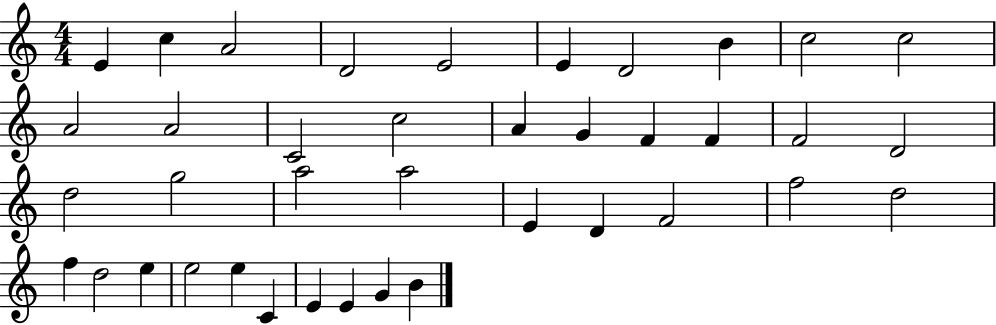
E4/q C5/q A4/h D4/h E4/h E4/q D4/h B4/q C5/h C5/h A4/h A4/h C4/h C5/h A4/q G4/q F4/q F4/q F4/h D4/h D5/h G5/h A5/h A5/h E4/q D4/q F4/h F5/h D5/h F5/q D5/h E5/q E5/h E5/q C4/q E4/q E4/q G4/q B4/q